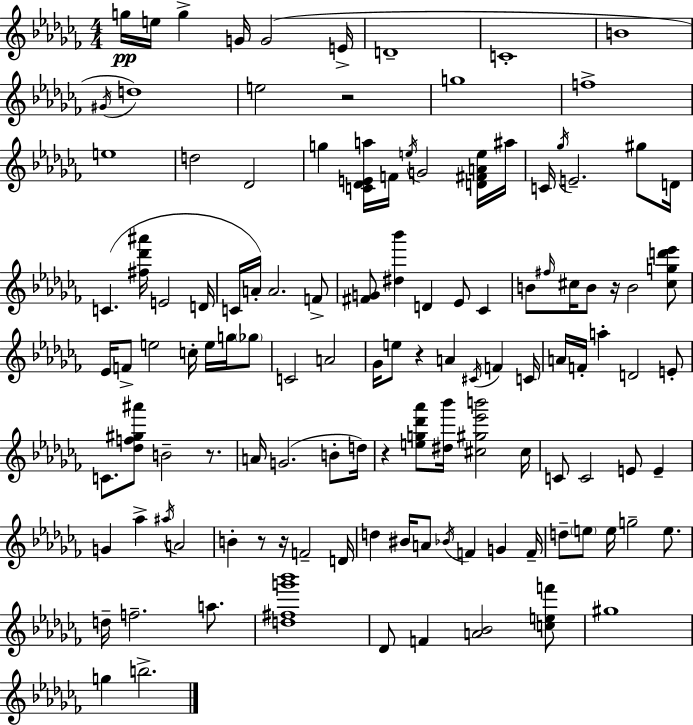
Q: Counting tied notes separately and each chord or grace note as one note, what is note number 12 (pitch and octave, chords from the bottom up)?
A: E5